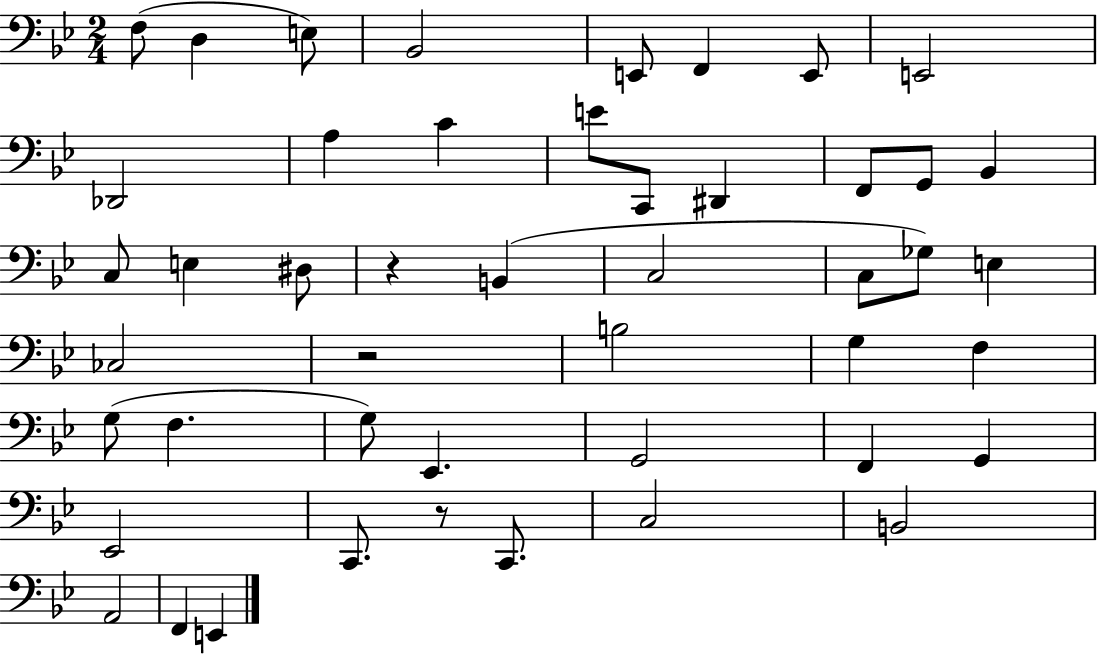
{
  \clef bass
  \numericTimeSignature
  \time 2/4
  \key bes \major
  f8( d4 e8) | bes,2 | e,8 f,4 e,8 | e,2 | \break des,2 | a4 c'4 | e'8 c,8 dis,4 | f,8 g,8 bes,4 | \break c8 e4 dis8 | r4 b,4( | c2 | c8 ges8) e4 | \break ces2 | r2 | b2 | g4 f4 | \break g8( f4. | g8) ees,4. | g,2 | f,4 g,4 | \break ees,2 | c,8. r8 c,8. | c2 | b,2 | \break a,2 | f,4 e,4 | \bar "|."
}